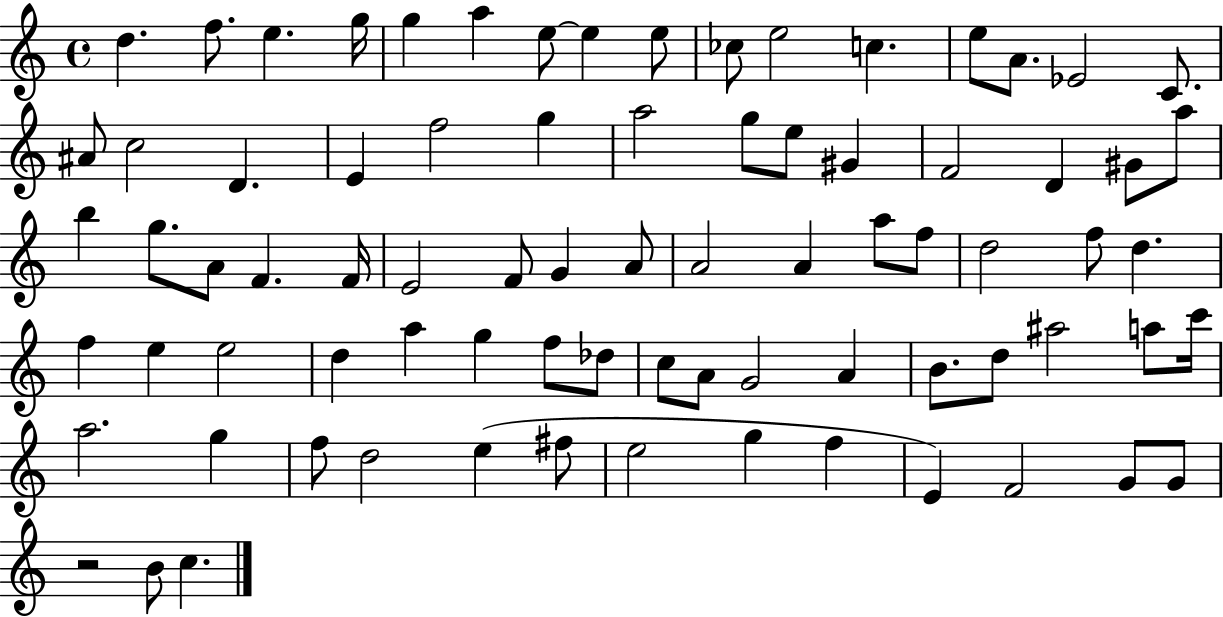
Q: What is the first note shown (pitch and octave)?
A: D5